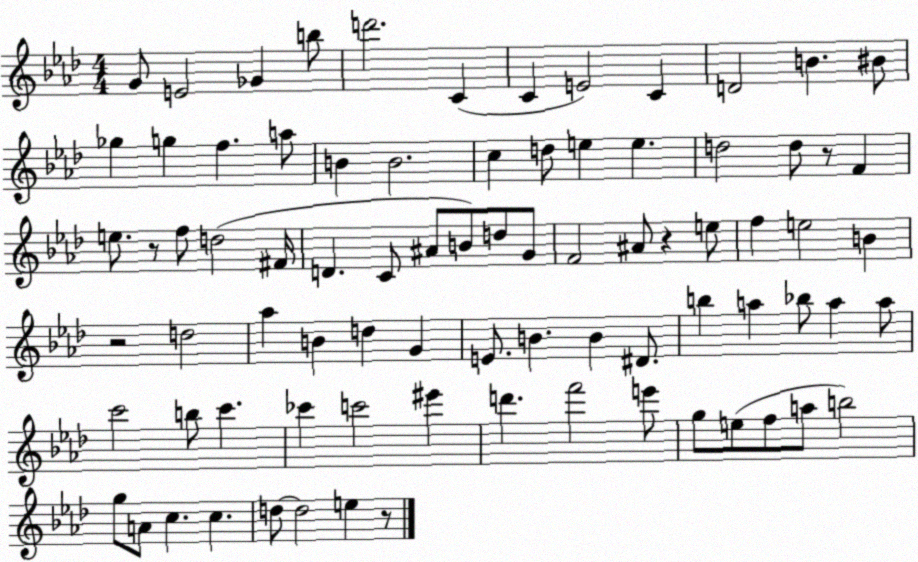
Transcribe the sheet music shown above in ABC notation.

X:1
T:
M:4/4
L:1/8
K:Ab
G =E4 _G2 =b | =d'6 (C2 | C2 =E4) C2 | =D4 =B3 ^B |
_g2 =g2 f3 =a | =B2 =B6 | c2 =d =e2 =e3 | =d4 =d z F2 |
=e3/2 z f (=d4 ^F/2 | =D3 C ^A =B) =d G | F4 ^A z2 =e | f2 =e4 =B2 |
z4 =d4 | a2 =B2 =d2 G2 | =E3/2 =B3 =B2 ^D3/2 | =b2 =a2 _b =a2 =a |
c'4 =b c'3 | _c'2 =c'4 ^e'2 | =d'3 f'4 =e' | g (=e f =a =b4) |
g =A c3 c3 | =d- =d4 =e2 z |]